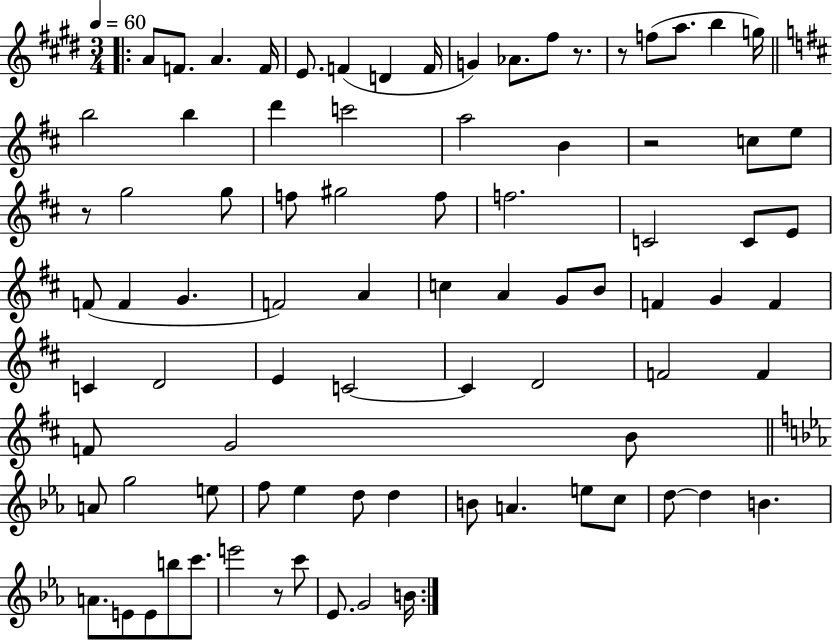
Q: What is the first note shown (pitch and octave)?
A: A4